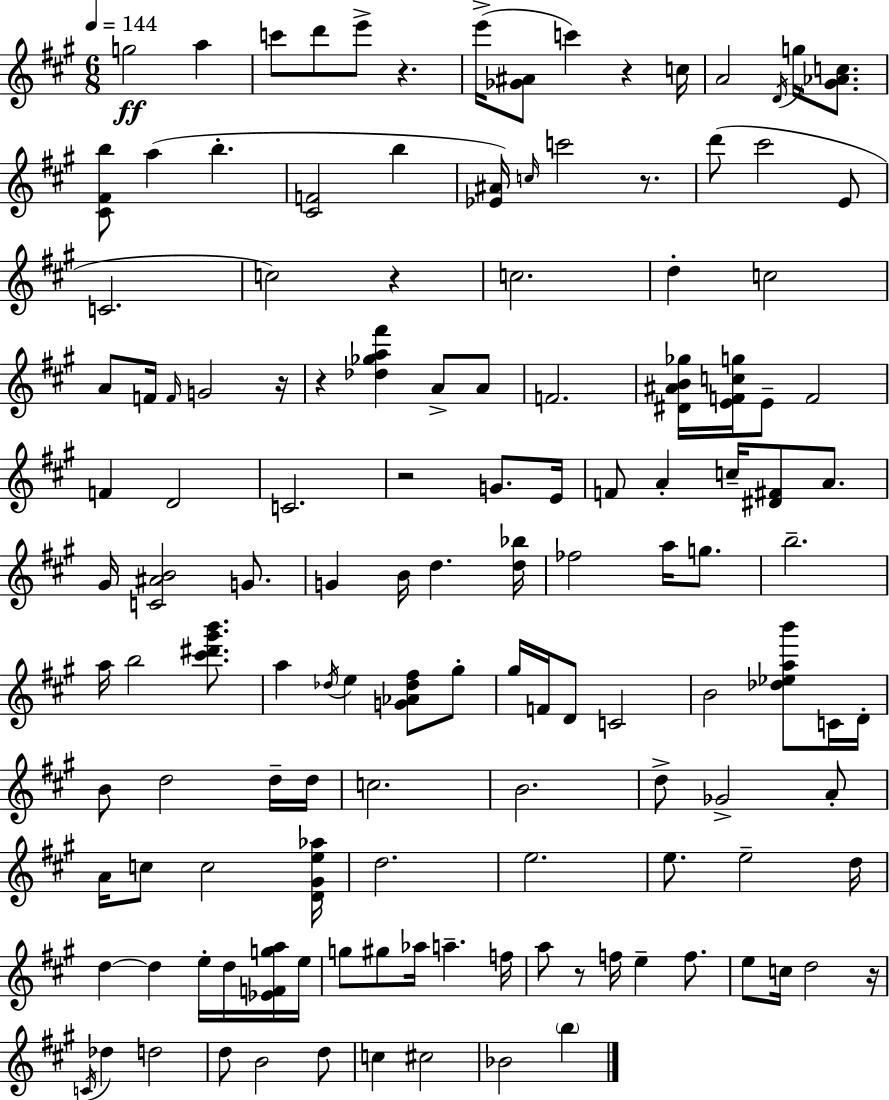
G5/h A5/q C6/e D6/e E6/e R/q. E6/s [Gb4,A#4]/e C6/q R/q C5/s A4/h {D4/s} G5/s [G#4,Ab4,C5]/e. [C#4,F#4,B5]/e A5/q B5/q. [C#4,F4]/h B5/q [Eb4,A#4]/s {C5/s} C6/h R/e. D6/e C#6/h E4/e C4/h. C5/h R/q C5/h. D5/q C5/h A4/e F4/s {F4/s} G4/h R/s R/q [Db5,Gb5,A5,F#6]/q A4/e A4/e F4/h. [D#4,A#4,B4,Gb5]/s [E4,F4,C5,G5]/s E4/e F4/h F4/q D4/h C4/h. R/h G4/e. E4/s F4/e A4/q C5/s [D#4,F#4]/e A4/e. G#4/s [C4,A#4,B4]/h G4/e. G4/q B4/s D5/q. [D5,Bb5]/s Fb5/h A5/s G5/e. B5/h. A5/s B5/h [C#6,D#6,G#6,B6]/e. A5/q {Db5/s} E5/q [G4,Ab4,Db5,F#5]/e G#5/e G#5/s F4/s D4/e C4/h B4/h [Db5,Eb5,A5,B6]/e C4/s D4/s B4/e D5/h D5/s D5/s C5/h. B4/h. D5/e Gb4/h A4/e A4/s C5/e C5/h [D4,G#4,E5,Ab5]/s D5/h. E5/h. E5/e. E5/h D5/s D5/q D5/q E5/s D5/s [Eb4,F4,G5,A5]/s E5/s G5/e G#5/e Ab5/s A5/q. F5/s A5/e R/e F5/s E5/q F5/e. E5/e C5/s D5/h R/s {C4/s} Db5/q D5/h D5/e B4/h D5/e C5/q C#5/h Bb4/h B5/q